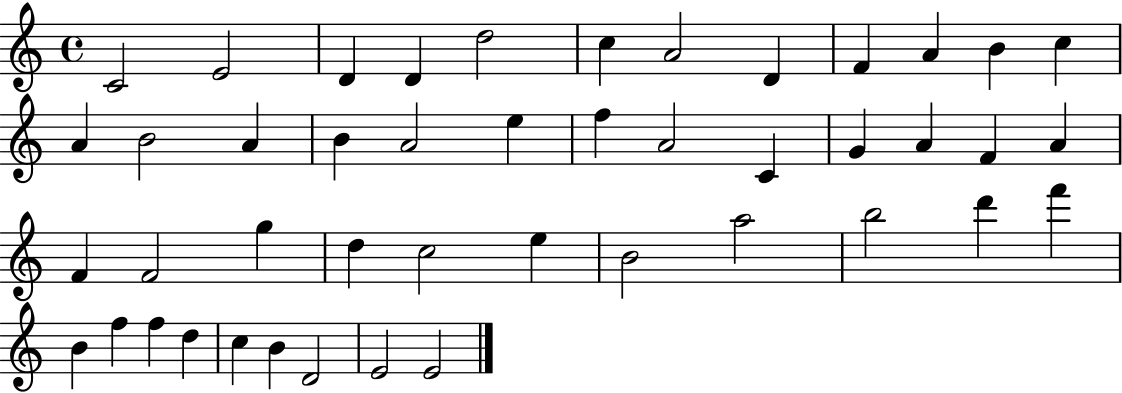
X:1
T:
M:C
L:1/8
K:C
C4 E4 | D2 D2 d4 | c2 A4 D2 | F2 A2 B2 c2 |
A2 B4 A2 | B2 A4 e2 | f2 A4 C2 | G2 A2 F2 A2 |
F2 F4 g2 | d2 c4 e2 | B4 a4 | b4 d'2 f'2 |
B2 f2 f2 d2 | c2 B2 D4 | E4 E4 |]